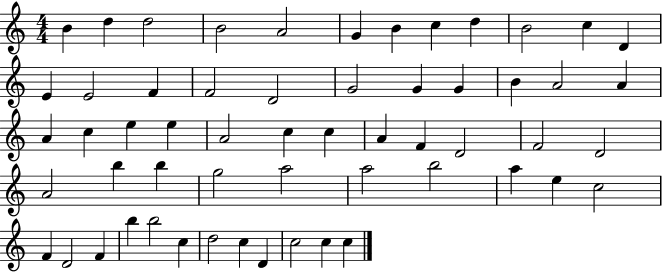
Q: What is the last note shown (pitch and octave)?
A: C5